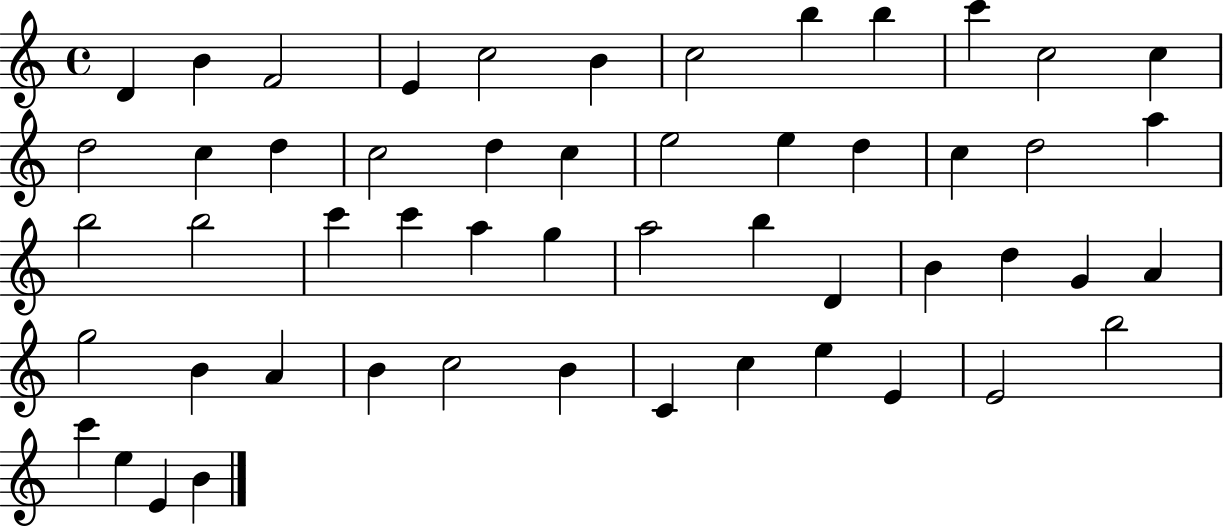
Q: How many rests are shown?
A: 0